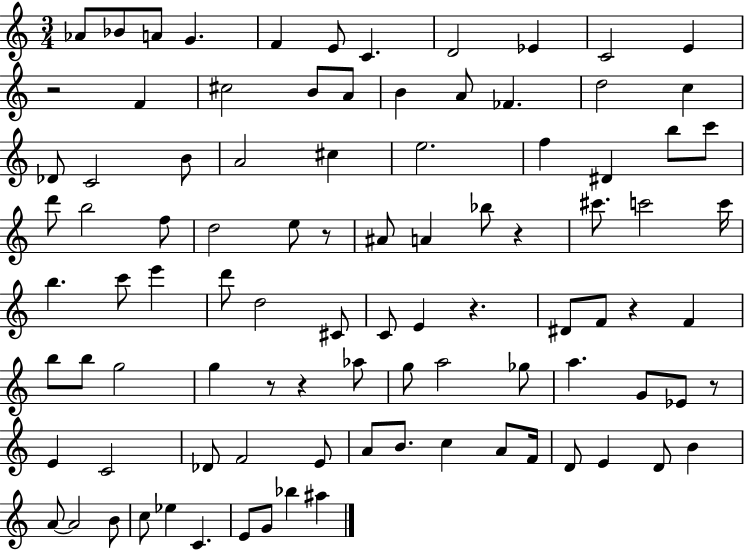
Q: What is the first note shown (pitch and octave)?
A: Ab4